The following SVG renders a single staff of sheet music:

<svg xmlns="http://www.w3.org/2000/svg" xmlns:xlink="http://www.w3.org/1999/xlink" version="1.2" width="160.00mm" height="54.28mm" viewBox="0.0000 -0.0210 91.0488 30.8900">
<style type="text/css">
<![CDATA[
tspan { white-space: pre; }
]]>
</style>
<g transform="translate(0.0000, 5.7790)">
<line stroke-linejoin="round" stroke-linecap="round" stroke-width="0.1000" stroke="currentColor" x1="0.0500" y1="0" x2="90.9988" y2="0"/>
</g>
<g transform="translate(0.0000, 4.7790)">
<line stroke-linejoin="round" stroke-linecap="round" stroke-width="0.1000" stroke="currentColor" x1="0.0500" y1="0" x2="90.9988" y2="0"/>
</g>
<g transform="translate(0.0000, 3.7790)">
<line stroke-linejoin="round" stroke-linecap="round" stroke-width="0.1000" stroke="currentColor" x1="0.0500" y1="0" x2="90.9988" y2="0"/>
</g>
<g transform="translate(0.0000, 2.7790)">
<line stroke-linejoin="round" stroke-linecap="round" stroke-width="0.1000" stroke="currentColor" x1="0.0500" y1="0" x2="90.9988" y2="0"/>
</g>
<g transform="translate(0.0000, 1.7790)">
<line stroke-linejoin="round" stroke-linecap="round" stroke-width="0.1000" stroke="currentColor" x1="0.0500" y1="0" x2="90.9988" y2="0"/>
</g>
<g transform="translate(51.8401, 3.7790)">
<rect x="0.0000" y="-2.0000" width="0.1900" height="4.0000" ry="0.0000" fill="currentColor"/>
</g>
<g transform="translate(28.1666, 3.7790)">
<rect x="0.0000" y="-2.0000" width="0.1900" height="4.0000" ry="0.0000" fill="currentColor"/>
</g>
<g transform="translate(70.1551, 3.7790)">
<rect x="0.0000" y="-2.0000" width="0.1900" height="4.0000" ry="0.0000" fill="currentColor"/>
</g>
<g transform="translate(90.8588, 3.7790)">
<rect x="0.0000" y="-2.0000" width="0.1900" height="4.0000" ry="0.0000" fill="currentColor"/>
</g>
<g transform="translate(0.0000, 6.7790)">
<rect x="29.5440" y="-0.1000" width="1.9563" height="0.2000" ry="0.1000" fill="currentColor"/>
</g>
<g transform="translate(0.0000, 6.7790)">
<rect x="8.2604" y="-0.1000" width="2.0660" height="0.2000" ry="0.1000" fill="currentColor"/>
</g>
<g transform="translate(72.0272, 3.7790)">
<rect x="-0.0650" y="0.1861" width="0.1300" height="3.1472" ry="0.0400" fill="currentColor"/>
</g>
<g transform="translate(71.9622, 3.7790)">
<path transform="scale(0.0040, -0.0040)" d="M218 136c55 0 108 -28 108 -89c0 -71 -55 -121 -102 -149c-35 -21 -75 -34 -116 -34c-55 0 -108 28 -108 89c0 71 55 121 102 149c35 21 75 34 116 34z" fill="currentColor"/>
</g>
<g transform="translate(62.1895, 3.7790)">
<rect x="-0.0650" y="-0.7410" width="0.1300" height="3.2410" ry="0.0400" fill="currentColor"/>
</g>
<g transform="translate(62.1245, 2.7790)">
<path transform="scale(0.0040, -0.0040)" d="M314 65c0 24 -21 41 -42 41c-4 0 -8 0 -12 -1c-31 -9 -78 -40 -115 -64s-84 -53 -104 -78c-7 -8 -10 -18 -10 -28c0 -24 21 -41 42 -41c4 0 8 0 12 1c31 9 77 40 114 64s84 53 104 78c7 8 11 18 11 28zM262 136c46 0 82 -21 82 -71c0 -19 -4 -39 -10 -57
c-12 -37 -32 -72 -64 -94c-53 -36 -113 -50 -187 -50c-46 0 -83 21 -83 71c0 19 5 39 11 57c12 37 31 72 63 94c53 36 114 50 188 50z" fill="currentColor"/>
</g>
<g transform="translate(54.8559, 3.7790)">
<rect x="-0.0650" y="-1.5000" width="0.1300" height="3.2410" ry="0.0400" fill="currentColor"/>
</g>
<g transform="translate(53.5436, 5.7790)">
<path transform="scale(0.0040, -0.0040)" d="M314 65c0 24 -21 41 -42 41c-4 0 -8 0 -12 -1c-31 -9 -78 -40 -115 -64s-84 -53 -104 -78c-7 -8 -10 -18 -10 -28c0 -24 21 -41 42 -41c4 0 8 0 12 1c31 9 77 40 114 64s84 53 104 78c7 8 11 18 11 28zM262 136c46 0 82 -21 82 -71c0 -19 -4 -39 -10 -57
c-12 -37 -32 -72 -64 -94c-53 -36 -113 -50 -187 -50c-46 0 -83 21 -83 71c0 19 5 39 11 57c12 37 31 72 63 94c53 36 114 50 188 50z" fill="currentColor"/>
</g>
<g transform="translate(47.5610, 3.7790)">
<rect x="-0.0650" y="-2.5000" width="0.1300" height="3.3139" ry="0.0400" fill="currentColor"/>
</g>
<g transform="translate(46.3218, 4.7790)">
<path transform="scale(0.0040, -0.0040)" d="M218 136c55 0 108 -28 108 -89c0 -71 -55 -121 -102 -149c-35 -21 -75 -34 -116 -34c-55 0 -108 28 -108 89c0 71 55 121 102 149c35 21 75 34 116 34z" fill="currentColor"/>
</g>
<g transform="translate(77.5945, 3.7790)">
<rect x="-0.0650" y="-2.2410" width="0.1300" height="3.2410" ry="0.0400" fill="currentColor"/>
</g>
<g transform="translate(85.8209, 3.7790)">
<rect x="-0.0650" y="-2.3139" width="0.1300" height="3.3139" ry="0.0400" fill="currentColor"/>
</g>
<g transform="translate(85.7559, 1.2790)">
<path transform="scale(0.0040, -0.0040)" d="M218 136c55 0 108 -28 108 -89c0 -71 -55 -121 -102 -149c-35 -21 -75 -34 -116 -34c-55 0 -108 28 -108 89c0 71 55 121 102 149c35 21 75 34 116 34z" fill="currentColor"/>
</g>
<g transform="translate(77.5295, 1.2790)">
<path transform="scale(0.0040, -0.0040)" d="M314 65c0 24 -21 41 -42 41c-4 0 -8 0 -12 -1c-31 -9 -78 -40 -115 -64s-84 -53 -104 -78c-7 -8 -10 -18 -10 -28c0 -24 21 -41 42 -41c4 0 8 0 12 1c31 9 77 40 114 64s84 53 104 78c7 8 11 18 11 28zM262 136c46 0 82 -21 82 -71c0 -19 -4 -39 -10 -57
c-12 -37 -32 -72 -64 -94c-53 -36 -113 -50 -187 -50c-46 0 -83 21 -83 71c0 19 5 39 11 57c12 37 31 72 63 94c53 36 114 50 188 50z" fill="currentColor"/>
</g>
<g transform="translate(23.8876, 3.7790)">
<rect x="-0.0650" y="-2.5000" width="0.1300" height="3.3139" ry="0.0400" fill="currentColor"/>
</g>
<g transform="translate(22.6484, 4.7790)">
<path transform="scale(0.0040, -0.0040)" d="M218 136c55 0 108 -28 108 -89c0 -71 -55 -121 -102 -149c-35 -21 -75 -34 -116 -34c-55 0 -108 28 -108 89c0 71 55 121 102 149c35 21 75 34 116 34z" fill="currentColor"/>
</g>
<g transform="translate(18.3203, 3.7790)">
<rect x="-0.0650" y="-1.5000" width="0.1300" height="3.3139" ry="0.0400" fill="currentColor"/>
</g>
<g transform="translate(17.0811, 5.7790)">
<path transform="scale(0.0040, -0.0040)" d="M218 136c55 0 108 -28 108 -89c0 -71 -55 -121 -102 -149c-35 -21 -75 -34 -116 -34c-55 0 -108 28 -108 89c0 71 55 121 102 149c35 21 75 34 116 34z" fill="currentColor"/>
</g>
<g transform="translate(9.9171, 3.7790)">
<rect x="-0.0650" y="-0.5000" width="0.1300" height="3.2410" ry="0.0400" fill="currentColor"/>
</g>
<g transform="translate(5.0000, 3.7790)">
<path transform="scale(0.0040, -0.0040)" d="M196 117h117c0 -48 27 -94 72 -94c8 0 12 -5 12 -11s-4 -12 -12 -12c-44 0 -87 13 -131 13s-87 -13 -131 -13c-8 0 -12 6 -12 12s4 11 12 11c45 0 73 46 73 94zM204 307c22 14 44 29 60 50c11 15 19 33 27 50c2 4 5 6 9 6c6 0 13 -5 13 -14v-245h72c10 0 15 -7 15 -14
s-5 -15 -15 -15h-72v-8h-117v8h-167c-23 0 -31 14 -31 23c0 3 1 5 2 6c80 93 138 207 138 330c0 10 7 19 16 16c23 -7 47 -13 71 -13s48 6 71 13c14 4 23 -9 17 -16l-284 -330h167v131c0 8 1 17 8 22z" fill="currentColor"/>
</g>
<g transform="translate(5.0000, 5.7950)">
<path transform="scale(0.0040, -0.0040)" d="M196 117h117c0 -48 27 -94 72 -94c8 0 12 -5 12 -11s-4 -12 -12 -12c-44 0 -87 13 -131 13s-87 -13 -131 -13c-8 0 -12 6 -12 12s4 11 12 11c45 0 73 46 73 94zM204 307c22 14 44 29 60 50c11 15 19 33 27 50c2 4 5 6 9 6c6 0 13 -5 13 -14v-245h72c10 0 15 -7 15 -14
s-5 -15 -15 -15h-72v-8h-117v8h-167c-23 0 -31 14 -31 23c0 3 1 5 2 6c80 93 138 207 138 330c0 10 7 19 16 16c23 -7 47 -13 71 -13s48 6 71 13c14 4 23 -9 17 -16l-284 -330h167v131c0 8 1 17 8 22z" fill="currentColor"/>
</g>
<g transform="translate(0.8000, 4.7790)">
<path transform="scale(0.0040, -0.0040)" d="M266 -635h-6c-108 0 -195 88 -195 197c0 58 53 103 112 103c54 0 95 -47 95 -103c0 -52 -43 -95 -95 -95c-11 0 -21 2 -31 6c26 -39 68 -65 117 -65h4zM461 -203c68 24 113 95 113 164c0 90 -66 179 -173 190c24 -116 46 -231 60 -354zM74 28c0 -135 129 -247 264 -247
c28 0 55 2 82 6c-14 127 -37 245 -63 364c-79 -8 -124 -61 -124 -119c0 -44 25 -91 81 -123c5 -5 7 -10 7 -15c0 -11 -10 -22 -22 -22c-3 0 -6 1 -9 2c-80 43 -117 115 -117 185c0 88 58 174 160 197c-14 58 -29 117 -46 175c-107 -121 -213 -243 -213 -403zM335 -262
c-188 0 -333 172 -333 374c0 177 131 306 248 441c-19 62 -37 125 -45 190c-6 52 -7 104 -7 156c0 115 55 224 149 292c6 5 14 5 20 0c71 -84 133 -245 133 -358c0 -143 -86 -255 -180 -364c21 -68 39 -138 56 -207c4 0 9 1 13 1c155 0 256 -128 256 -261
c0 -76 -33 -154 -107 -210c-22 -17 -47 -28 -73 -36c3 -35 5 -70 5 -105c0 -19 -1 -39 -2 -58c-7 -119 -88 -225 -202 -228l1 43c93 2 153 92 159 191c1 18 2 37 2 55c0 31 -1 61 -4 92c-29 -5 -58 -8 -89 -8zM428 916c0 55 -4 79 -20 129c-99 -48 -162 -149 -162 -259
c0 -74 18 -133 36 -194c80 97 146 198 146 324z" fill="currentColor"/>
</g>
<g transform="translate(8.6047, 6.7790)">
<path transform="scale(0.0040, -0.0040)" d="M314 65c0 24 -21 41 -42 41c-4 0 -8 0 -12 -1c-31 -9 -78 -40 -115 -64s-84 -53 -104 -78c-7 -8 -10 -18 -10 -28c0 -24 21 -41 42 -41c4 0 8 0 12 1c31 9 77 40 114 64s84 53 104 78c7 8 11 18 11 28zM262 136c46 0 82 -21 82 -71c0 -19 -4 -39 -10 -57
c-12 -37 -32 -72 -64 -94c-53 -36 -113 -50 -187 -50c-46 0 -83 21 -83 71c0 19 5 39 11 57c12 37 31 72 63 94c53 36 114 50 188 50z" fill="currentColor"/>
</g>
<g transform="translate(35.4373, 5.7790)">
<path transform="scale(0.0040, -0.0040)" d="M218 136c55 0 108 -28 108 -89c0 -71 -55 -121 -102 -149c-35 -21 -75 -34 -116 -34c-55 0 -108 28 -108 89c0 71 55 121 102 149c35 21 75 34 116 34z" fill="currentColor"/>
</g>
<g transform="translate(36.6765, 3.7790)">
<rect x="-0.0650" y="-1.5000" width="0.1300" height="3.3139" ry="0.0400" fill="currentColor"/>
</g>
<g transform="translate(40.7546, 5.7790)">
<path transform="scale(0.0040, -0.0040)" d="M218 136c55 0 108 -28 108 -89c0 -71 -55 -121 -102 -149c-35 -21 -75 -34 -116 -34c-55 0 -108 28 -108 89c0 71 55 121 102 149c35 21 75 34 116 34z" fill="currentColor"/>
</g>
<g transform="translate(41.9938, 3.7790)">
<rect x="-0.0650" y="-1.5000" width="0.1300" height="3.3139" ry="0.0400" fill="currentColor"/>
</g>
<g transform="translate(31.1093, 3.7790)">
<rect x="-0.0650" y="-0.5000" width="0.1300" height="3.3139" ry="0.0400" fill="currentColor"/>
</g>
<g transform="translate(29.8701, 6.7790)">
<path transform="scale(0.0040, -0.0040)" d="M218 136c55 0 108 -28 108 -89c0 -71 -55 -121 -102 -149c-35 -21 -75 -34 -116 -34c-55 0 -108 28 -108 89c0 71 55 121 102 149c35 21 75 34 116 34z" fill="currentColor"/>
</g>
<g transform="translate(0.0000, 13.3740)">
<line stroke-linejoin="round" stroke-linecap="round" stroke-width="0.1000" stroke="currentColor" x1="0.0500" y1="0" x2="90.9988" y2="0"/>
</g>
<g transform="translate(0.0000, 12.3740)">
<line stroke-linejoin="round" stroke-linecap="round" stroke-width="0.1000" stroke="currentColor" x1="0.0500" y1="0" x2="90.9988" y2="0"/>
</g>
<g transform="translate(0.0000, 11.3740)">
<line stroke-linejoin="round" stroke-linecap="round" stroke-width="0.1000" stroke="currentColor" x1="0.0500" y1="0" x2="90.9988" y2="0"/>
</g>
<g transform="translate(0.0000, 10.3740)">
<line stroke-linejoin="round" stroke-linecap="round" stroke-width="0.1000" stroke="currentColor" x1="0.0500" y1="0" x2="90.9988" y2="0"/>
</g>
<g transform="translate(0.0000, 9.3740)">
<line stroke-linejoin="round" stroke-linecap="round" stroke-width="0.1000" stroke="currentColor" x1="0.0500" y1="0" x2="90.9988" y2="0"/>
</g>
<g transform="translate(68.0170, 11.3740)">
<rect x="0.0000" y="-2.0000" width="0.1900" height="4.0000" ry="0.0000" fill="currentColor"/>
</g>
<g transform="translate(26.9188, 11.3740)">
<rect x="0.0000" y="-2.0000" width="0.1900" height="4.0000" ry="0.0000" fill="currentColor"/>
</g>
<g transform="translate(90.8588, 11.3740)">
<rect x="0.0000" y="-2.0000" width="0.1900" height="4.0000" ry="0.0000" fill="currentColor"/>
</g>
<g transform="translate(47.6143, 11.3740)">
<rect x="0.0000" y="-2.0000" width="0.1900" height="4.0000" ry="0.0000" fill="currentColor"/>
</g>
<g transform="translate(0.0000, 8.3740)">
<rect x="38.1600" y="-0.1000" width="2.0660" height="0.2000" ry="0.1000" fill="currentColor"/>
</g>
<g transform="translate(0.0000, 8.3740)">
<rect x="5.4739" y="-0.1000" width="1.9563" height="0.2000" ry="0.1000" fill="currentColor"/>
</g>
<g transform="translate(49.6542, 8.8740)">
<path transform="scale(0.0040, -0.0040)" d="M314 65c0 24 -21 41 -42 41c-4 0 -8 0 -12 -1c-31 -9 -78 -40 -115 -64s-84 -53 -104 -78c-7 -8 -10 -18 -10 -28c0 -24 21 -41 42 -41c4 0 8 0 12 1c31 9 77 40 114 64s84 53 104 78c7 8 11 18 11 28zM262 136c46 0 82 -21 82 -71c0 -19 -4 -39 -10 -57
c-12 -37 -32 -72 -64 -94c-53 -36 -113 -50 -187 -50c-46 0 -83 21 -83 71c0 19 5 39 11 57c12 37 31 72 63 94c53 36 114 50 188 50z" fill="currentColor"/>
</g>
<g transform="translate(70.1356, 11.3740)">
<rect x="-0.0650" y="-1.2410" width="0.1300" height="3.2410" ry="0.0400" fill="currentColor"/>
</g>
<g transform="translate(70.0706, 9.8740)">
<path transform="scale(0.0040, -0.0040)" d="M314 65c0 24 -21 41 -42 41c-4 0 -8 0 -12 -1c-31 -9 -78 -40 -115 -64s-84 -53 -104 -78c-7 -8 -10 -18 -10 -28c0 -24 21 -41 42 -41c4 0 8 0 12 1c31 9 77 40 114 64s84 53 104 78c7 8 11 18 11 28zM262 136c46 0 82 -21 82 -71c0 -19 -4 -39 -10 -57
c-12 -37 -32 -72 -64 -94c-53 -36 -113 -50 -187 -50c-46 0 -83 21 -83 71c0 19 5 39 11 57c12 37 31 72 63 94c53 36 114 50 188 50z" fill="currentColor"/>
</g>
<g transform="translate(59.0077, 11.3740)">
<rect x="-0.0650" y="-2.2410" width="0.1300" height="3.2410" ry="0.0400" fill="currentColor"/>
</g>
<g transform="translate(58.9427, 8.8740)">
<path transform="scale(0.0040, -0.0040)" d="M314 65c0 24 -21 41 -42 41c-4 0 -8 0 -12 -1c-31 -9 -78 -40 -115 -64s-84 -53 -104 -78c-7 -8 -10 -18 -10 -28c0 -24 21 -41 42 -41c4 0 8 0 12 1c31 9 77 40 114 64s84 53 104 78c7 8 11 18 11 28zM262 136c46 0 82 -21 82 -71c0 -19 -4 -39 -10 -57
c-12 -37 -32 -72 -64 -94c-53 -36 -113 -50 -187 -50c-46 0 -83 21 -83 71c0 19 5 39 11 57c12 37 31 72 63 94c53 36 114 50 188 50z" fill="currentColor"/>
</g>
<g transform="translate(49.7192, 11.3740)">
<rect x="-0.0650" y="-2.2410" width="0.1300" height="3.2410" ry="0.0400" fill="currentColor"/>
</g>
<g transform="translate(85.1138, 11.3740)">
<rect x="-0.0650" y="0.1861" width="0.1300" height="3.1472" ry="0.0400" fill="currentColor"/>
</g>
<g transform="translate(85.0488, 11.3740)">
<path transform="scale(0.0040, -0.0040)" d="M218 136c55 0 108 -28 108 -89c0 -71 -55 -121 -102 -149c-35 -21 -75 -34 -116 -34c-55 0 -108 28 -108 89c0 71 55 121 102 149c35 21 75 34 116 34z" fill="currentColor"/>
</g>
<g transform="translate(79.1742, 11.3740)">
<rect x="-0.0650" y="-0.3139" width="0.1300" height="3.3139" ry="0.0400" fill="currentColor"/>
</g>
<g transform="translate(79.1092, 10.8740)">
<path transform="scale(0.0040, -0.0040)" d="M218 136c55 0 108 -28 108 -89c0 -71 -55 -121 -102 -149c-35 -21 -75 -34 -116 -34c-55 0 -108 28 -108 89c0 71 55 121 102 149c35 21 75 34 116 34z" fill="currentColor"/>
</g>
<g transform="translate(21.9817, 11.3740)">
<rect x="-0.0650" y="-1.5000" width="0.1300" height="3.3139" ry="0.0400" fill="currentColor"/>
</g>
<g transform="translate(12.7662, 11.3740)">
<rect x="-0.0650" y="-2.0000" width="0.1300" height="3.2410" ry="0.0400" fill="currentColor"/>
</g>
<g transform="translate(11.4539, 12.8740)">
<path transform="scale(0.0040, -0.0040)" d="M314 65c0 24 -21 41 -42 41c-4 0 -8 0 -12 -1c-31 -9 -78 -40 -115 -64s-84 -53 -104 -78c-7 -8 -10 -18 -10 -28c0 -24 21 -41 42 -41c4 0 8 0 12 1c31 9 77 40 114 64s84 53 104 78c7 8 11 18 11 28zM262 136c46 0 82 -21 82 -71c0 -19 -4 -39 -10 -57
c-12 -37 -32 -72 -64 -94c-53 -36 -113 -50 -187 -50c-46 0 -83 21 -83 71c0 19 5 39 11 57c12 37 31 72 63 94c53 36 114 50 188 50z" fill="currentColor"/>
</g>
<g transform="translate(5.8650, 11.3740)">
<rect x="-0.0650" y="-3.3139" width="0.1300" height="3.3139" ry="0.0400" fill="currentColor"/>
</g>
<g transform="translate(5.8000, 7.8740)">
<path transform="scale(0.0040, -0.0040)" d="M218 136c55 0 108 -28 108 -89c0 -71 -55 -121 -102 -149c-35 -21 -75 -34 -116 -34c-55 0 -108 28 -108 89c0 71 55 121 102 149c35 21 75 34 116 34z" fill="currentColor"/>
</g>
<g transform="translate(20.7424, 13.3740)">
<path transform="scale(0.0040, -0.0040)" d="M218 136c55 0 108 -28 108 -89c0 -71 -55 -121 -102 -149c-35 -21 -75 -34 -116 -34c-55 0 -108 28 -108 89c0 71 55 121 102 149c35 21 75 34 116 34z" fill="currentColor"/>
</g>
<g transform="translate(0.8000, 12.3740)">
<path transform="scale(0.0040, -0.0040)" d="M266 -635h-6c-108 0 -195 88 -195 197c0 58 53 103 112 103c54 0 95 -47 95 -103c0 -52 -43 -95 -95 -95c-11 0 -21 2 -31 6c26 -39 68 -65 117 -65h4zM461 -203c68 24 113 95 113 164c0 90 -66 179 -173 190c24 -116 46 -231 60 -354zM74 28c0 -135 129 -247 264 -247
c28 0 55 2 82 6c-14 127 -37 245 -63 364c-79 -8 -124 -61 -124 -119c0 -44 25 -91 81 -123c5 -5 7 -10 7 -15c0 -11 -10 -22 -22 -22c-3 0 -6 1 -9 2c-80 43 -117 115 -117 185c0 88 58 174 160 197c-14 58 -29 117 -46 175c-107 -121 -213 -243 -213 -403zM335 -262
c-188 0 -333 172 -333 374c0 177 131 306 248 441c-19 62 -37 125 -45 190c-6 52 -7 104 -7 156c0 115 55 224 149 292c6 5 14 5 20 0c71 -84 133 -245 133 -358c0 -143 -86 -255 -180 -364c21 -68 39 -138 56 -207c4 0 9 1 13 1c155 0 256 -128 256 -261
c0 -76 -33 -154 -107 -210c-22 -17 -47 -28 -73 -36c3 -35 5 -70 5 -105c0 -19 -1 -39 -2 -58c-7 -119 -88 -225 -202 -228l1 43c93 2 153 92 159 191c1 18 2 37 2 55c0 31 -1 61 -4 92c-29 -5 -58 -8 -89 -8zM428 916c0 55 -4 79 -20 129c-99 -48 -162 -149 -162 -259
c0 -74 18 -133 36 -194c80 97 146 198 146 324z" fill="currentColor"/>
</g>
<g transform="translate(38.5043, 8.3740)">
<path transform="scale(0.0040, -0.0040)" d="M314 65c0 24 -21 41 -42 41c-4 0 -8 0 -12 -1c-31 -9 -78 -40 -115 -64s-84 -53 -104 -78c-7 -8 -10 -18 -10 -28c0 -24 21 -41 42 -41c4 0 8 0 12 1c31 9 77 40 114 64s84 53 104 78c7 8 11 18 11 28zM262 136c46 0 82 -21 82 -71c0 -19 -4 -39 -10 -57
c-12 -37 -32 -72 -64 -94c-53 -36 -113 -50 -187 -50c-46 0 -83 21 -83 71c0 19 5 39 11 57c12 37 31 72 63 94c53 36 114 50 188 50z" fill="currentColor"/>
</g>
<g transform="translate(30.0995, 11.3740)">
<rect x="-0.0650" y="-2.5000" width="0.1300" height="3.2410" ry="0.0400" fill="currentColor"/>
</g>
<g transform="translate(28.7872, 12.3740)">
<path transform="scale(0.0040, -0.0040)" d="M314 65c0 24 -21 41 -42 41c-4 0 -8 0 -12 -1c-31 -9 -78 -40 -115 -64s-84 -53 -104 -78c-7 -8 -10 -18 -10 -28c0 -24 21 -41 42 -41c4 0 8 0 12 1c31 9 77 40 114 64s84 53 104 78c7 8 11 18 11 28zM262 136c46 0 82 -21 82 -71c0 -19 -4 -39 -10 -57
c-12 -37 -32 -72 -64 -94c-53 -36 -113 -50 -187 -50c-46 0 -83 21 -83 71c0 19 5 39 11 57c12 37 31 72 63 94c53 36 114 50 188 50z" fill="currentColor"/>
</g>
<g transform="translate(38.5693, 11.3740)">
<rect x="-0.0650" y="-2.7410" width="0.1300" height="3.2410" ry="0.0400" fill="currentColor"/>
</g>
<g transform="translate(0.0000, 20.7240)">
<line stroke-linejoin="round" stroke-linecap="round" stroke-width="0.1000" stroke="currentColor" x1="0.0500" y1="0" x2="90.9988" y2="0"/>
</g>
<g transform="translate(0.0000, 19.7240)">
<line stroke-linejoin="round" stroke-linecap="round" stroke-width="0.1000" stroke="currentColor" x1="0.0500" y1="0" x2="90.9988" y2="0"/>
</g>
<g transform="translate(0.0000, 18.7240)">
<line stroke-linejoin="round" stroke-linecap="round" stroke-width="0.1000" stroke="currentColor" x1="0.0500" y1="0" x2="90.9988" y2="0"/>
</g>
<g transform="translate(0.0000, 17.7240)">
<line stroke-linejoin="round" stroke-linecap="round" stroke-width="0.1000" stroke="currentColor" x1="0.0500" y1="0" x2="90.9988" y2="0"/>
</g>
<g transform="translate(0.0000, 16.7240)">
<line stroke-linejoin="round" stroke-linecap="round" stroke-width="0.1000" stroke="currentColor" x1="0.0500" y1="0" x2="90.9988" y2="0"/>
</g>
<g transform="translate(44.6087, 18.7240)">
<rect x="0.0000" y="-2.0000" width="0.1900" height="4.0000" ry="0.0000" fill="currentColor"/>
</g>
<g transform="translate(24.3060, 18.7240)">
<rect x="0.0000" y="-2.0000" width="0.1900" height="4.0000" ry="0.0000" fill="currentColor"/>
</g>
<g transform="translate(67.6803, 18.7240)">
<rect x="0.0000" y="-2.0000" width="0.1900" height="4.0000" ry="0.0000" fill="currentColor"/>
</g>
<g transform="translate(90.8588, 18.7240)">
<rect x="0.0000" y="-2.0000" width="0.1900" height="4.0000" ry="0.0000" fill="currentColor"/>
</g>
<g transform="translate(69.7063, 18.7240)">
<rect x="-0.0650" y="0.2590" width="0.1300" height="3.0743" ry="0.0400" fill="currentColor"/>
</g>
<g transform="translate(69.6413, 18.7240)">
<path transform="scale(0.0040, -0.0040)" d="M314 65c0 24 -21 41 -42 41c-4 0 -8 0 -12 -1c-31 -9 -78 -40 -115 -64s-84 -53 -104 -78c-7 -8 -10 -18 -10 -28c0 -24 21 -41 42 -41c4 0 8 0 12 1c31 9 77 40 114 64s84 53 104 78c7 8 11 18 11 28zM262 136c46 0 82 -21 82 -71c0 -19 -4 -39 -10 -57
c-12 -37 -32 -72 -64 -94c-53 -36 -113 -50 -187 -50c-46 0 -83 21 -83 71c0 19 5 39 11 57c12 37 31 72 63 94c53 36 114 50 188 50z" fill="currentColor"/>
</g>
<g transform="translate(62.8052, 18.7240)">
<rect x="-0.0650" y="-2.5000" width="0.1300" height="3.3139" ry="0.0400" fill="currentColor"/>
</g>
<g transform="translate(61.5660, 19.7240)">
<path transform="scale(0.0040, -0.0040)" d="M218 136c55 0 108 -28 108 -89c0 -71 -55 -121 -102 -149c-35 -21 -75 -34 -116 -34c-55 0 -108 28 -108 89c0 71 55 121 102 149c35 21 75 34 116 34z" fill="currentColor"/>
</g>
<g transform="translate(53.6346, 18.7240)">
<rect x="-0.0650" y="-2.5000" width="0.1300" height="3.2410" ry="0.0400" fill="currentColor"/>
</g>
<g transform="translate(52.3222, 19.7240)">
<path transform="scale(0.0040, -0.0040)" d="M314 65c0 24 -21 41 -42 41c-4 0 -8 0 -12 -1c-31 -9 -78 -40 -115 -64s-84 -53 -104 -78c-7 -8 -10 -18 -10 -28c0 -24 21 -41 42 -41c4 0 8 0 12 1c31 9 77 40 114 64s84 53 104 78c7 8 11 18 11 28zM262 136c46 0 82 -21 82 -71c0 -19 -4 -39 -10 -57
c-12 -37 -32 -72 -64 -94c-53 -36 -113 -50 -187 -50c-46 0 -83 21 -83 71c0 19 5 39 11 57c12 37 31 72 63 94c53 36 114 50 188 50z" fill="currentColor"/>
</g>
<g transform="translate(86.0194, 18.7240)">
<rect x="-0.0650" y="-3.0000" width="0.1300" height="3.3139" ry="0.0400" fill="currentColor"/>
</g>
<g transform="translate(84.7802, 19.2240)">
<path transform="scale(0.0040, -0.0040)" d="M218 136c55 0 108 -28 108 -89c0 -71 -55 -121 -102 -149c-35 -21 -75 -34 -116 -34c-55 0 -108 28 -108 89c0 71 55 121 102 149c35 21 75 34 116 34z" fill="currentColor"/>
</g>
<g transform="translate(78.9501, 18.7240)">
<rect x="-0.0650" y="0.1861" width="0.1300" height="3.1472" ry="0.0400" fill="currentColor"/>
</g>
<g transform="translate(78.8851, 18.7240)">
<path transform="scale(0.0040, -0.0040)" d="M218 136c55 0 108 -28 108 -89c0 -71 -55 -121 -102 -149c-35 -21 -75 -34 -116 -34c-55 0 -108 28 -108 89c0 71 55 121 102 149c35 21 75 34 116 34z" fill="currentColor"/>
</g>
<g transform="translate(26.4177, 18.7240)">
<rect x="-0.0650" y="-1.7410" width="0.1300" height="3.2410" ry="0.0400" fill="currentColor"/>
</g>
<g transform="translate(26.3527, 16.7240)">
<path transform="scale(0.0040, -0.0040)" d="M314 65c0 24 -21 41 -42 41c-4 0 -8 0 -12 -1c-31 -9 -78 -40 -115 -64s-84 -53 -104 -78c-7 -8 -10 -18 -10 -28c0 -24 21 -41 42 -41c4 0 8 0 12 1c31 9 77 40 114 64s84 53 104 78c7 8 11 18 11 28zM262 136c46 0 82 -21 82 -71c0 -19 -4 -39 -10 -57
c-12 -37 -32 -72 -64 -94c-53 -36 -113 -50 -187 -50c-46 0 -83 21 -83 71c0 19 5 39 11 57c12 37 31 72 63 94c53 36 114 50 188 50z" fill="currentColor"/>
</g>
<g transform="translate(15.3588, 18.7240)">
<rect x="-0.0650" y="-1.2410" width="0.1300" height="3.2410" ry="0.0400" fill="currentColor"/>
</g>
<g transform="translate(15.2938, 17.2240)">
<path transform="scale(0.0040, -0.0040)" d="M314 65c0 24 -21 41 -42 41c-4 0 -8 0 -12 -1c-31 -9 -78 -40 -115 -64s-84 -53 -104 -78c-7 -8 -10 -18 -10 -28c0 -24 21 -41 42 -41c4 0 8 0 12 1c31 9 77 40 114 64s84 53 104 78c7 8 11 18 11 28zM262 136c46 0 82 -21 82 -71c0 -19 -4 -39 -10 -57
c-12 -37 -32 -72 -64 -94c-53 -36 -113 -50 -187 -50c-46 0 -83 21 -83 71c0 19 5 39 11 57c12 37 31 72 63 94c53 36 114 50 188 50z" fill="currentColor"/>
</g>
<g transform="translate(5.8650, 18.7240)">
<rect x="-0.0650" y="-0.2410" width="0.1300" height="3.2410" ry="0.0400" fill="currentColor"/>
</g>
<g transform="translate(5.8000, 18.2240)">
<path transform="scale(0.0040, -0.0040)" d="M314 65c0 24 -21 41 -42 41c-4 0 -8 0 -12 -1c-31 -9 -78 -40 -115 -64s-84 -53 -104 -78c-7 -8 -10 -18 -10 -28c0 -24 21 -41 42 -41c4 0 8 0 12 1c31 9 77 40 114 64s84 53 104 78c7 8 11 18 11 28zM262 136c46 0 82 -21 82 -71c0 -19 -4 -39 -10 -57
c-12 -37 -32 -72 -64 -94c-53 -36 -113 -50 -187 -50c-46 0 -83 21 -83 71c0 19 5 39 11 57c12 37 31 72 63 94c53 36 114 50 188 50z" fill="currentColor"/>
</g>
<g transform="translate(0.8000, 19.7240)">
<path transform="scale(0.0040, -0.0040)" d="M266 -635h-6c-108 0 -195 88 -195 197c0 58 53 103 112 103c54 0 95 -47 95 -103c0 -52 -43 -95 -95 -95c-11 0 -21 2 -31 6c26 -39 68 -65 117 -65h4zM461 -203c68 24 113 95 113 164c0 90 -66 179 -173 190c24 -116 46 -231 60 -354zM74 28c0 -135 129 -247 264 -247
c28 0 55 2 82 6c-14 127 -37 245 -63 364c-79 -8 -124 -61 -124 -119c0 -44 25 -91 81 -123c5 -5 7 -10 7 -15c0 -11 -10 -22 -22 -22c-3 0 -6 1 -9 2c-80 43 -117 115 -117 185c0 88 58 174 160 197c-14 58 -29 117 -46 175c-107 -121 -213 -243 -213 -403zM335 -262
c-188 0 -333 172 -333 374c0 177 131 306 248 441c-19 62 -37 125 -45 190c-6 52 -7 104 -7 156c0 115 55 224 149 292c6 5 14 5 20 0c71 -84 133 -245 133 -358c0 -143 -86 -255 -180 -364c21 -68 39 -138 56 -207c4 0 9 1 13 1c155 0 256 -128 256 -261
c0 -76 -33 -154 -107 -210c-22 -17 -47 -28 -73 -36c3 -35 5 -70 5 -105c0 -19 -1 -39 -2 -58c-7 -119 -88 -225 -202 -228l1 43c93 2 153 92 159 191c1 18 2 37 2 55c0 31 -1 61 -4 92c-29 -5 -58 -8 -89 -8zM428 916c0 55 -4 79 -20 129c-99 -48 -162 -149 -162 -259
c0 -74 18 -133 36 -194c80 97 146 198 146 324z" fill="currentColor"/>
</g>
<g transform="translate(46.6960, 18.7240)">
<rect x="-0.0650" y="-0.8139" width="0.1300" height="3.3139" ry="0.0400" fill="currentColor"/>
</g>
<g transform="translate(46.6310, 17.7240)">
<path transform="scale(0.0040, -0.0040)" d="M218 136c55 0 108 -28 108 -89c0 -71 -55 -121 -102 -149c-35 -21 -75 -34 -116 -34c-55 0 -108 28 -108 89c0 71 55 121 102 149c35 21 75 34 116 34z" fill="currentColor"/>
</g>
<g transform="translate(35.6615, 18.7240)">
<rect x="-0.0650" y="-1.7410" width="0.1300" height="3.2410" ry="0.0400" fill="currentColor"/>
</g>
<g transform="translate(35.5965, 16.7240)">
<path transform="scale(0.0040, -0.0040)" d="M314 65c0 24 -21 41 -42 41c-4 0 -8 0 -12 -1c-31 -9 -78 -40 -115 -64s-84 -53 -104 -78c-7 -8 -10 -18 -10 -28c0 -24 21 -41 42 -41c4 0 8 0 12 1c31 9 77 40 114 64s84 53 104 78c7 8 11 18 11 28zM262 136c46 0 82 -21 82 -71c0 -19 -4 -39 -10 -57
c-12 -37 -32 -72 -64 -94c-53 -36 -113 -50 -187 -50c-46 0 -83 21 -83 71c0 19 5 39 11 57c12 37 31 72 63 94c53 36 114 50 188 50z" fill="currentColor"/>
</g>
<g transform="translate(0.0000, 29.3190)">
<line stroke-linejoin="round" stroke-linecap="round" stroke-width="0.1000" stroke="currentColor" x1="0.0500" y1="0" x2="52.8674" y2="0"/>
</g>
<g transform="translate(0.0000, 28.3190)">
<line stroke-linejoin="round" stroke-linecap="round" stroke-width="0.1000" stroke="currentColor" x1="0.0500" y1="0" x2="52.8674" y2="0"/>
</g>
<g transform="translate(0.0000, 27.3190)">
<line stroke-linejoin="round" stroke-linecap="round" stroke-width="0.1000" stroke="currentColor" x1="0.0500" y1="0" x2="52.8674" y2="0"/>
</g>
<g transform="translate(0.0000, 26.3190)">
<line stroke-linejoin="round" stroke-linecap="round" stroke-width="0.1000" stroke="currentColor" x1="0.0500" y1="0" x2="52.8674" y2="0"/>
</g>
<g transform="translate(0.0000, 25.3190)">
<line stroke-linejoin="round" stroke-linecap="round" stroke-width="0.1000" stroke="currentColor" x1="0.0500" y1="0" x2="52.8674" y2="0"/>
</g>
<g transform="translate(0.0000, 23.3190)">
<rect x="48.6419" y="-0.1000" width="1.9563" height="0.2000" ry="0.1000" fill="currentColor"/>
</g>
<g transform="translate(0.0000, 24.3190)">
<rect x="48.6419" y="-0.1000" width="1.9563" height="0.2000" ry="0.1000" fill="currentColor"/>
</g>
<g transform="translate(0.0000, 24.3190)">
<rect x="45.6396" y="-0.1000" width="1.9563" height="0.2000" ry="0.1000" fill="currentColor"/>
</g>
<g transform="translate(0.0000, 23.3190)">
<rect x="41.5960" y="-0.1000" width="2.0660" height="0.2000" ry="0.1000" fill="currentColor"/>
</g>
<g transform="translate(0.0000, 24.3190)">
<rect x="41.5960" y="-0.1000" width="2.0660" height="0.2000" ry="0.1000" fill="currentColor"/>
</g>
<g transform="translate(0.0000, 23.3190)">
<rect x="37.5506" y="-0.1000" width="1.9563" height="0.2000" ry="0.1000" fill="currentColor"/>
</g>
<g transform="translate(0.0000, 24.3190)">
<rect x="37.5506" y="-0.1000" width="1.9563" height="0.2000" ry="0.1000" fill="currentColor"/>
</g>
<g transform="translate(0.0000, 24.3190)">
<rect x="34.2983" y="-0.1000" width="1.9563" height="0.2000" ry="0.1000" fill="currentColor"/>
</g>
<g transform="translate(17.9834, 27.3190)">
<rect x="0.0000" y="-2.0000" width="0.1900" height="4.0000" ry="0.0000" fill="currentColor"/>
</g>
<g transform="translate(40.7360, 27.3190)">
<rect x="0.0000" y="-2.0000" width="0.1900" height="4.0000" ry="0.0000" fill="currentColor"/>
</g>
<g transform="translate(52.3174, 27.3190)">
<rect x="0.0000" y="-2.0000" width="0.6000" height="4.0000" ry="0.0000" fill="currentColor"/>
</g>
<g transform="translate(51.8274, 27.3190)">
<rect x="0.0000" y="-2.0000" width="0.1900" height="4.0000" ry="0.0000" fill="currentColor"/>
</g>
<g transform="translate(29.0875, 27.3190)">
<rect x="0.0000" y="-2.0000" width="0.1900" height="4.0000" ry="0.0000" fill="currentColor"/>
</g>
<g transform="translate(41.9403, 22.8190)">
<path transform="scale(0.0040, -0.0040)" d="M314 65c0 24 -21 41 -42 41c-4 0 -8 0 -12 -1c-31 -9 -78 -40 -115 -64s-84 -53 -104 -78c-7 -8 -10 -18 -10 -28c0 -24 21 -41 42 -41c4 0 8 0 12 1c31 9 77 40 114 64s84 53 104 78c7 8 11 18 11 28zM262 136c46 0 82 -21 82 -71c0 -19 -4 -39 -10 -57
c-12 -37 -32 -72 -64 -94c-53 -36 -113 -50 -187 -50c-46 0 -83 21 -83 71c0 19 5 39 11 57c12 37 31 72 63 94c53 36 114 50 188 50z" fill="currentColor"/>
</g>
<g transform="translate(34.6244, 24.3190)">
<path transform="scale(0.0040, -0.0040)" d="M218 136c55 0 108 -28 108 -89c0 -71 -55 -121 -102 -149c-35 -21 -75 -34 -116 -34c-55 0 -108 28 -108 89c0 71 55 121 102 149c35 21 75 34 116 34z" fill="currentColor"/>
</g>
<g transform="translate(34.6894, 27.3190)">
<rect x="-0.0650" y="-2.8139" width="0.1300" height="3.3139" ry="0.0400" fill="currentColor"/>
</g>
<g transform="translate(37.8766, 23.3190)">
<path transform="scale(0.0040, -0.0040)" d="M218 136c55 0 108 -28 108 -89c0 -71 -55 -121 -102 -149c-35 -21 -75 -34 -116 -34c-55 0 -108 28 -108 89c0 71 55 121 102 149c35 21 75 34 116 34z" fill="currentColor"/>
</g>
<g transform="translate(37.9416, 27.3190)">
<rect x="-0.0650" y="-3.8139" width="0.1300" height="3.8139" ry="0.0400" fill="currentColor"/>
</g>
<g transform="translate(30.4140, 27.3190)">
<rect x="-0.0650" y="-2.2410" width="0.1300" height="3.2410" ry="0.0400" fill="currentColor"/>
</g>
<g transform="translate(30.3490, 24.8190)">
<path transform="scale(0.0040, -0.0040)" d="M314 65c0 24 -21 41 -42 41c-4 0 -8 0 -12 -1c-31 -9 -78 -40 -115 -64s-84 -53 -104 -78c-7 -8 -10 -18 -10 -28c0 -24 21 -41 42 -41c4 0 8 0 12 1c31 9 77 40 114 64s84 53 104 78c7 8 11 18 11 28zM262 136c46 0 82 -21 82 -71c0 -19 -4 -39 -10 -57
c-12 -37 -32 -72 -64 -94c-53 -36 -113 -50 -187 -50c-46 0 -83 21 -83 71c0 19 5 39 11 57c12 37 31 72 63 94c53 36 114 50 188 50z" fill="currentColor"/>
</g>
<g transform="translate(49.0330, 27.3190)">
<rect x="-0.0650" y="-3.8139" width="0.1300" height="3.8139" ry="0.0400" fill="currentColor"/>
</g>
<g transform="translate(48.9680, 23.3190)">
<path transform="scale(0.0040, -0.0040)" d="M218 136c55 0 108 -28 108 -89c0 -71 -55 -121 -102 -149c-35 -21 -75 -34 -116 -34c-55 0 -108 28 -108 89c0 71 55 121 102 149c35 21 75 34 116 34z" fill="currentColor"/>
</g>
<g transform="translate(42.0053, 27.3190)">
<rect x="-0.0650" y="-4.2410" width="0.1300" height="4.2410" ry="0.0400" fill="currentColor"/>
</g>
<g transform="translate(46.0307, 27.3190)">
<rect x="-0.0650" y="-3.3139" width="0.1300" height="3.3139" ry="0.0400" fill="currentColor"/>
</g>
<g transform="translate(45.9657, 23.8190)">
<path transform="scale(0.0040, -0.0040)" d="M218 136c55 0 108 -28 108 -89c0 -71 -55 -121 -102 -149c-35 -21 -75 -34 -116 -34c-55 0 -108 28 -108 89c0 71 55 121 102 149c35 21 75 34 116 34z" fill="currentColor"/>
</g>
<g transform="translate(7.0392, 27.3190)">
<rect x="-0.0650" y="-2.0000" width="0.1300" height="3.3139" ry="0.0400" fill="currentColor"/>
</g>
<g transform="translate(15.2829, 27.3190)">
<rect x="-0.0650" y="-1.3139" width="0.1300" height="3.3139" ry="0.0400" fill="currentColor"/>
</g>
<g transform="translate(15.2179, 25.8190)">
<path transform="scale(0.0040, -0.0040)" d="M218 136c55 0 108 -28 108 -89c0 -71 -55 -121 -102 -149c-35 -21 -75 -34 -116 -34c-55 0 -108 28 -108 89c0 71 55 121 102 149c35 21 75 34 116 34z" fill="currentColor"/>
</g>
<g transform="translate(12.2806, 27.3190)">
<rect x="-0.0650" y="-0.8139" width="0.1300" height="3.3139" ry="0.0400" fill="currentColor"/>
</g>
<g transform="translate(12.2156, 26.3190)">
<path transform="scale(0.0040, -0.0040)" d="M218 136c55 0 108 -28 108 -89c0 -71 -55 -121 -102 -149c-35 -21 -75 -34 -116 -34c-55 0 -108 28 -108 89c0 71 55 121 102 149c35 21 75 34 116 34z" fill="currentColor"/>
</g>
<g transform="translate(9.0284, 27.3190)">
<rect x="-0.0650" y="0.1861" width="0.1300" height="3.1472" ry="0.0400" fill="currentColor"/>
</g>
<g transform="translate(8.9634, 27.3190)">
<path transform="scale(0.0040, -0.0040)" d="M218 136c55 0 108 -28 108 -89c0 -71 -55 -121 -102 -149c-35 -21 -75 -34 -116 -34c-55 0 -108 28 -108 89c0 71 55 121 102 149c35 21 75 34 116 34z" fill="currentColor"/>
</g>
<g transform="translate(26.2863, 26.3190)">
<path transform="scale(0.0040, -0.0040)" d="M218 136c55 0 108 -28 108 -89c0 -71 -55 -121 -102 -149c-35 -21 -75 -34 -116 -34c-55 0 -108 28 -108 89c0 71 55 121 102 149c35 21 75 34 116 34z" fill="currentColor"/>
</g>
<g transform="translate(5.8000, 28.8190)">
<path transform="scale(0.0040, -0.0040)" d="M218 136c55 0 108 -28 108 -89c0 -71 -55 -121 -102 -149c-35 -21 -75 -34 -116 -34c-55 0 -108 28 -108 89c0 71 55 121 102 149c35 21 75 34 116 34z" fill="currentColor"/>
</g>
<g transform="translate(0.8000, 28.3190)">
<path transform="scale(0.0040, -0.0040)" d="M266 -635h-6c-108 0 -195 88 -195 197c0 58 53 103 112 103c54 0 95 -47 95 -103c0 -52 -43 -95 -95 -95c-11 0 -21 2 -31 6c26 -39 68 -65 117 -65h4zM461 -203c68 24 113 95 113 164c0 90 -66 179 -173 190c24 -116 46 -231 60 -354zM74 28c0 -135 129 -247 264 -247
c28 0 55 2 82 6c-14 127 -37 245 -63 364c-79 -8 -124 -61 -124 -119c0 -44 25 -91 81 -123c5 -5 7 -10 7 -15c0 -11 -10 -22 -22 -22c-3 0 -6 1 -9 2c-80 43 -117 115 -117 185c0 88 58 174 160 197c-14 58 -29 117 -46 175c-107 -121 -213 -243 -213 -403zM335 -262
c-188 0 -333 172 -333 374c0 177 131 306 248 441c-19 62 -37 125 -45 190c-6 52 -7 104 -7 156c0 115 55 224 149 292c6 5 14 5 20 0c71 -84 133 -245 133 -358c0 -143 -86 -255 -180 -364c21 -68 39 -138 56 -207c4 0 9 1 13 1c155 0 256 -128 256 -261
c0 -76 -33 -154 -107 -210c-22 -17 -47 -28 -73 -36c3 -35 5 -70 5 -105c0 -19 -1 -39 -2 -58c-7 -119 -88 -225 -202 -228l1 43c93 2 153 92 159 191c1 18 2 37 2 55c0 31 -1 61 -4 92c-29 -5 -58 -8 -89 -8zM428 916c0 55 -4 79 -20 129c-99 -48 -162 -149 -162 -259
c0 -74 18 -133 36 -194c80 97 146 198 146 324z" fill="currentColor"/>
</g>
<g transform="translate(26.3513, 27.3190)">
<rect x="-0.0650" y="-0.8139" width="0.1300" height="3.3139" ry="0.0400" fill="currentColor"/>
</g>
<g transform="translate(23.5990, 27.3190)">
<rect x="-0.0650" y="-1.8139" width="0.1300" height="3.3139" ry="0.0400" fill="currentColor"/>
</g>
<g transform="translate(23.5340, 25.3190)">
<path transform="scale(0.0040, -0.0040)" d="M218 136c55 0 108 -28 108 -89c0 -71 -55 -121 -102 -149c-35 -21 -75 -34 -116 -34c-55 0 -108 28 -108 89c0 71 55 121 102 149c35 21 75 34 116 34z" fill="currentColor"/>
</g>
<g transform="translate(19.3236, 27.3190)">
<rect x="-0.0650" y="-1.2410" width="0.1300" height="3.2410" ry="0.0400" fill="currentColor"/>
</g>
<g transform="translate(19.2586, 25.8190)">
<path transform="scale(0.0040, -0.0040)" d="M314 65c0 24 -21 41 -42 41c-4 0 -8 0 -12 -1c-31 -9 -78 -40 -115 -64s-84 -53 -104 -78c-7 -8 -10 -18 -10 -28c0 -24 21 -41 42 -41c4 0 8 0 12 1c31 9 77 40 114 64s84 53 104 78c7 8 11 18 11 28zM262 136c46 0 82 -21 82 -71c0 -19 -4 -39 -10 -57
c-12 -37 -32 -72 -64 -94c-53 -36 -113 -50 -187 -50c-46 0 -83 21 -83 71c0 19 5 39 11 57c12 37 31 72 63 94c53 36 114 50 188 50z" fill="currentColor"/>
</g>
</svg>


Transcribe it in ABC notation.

X:1
T:
M:4/4
L:1/8
K:C
C4 E2 G2 | C2 E2 E2 G2 | E4 d4 | B2 g4 g2 |
b2 F4 E2 | G4 a4 | g4 g4 | e4 c2 B2 |
c4 e4 | f4 f4 | d2 G4 G2 | B4 B2 A2 |
F2 B2 d2 e2 | e4 f2 d2 | g4 a2 c'2 | d'4 b2 c'2 |]